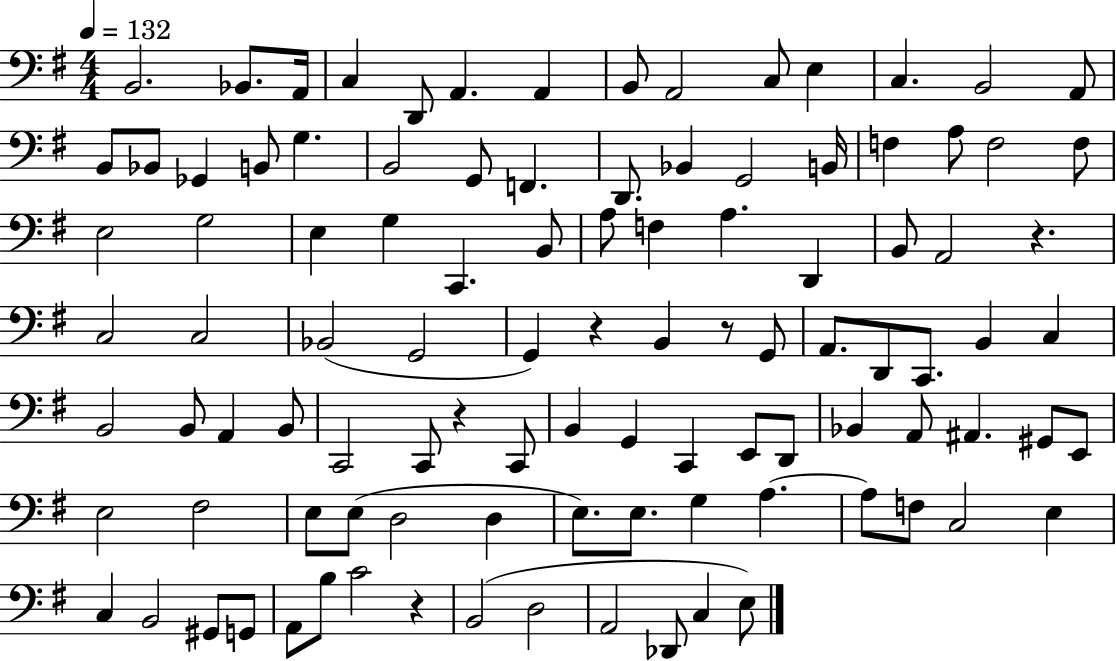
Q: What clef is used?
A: bass